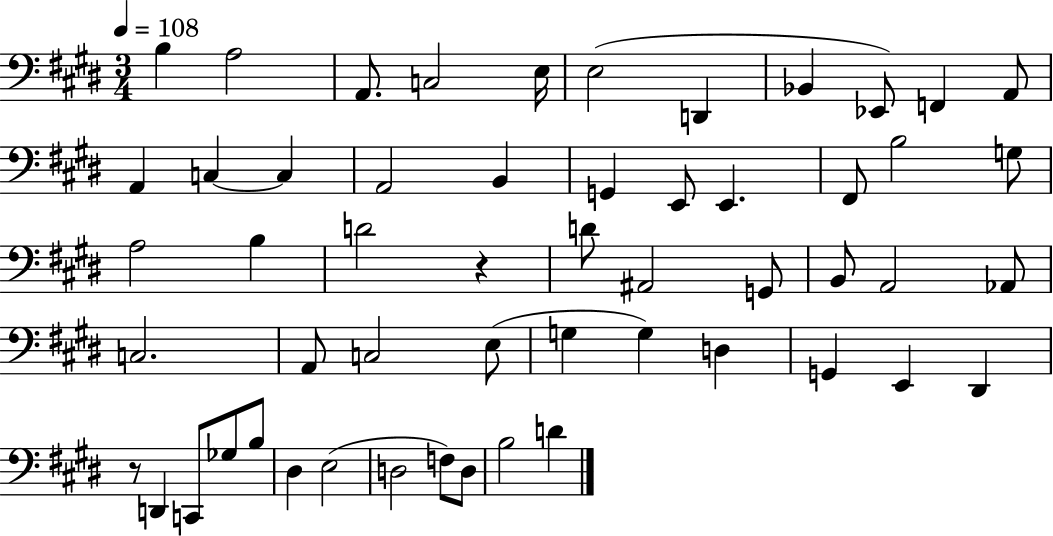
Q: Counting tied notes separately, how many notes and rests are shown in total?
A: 54